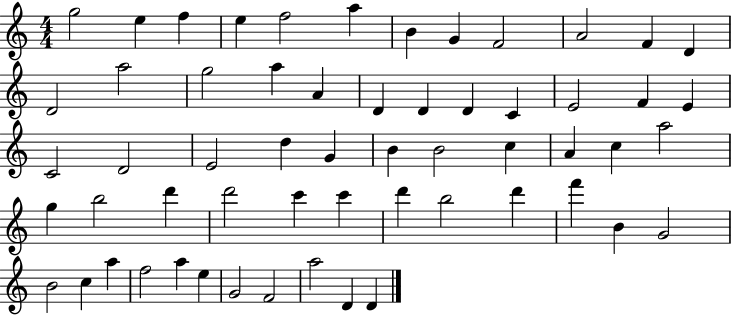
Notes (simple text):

G5/h E5/q F5/q E5/q F5/h A5/q B4/q G4/q F4/h A4/h F4/q D4/q D4/h A5/h G5/h A5/q A4/q D4/q D4/q D4/q C4/q E4/h F4/q E4/q C4/h D4/h E4/h D5/q G4/q B4/q B4/h C5/q A4/q C5/q A5/h G5/q B5/h D6/q D6/h C6/q C6/q D6/q B5/h D6/q F6/q B4/q G4/h B4/h C5/q A5/q F5/h A5/q E5/q G4/h F4/h A5/h D4/q D4/q